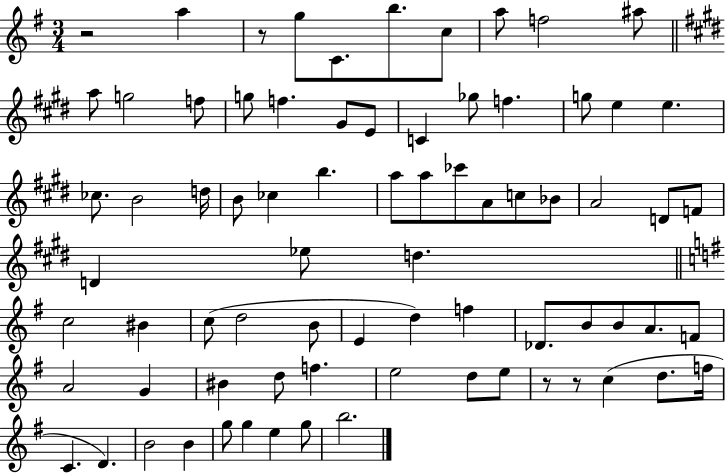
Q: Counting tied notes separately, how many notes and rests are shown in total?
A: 76